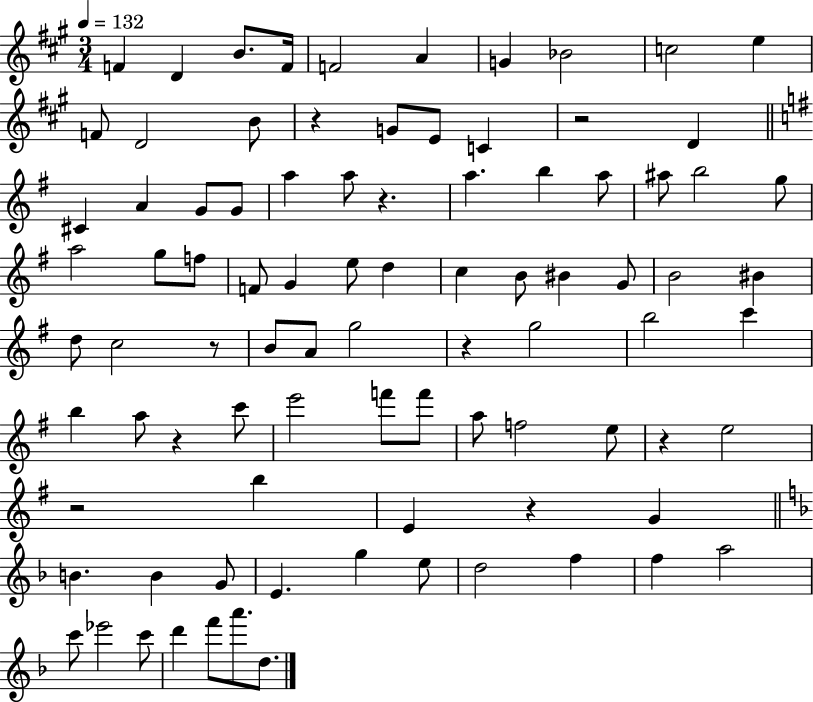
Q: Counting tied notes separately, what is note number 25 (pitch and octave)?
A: B5